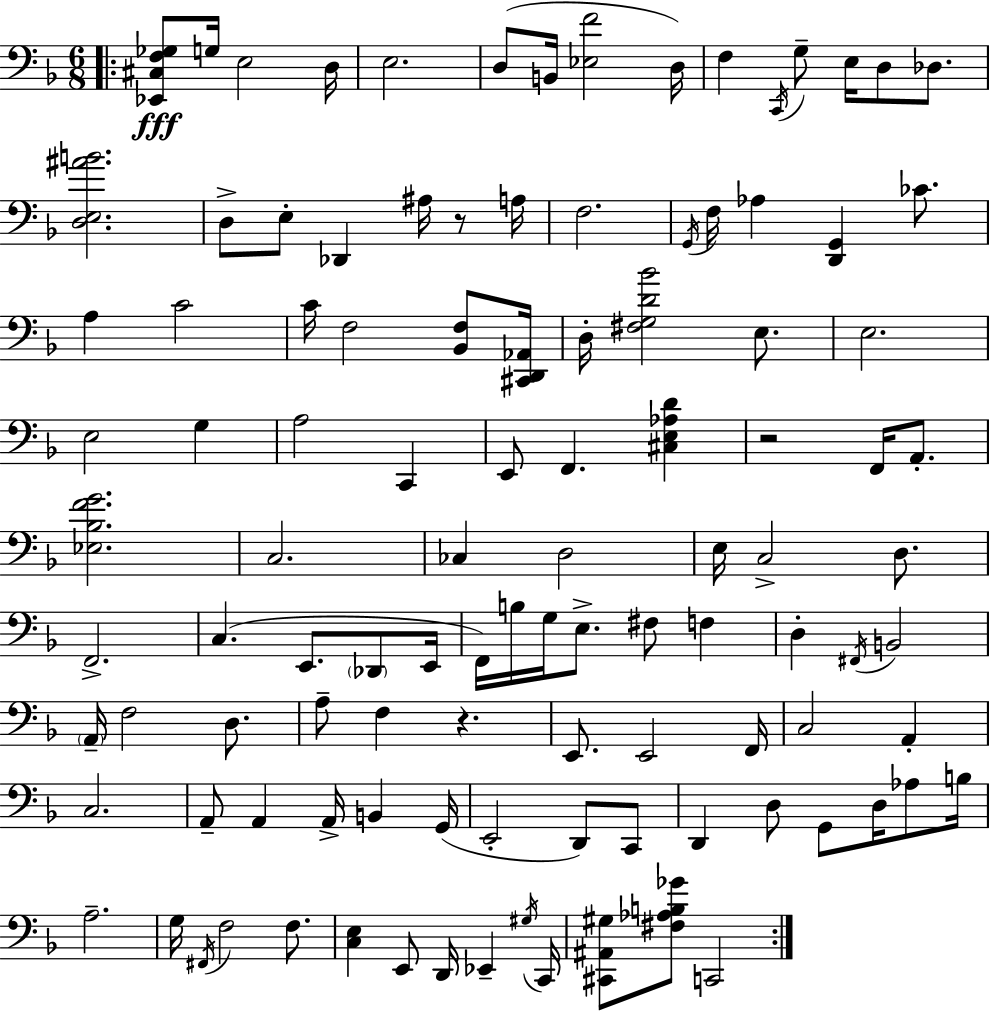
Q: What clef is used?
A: bass